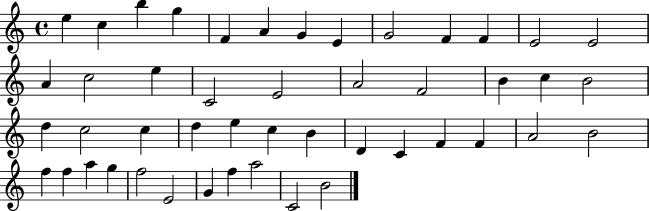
E5/q C5/q B5/q G5/q F4/q A4/q G4/q E4/q G4/h F4/q F4/q E4/h E4/h A4/q C5/h E5/q C4/h E4/h A4/h F4/h B4/q C5/q B4/h D5/q C5/h C5/q D5/q E5/q C5/q B4/q D4/q C4/q F4/q F4/q A4/h B4/h F5/q F5/q A5/q G5/q F5/h E4/h G4/q F5/q A5/h C4/h B4/h